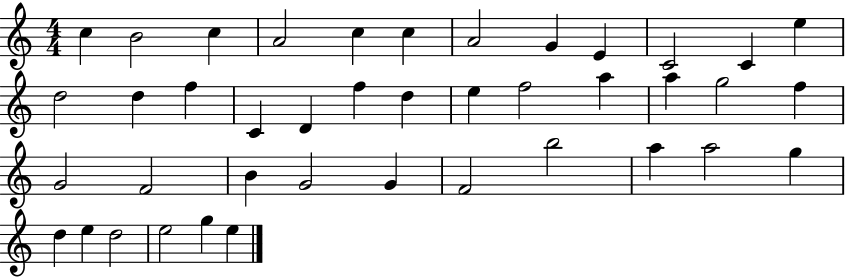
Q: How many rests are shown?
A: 0